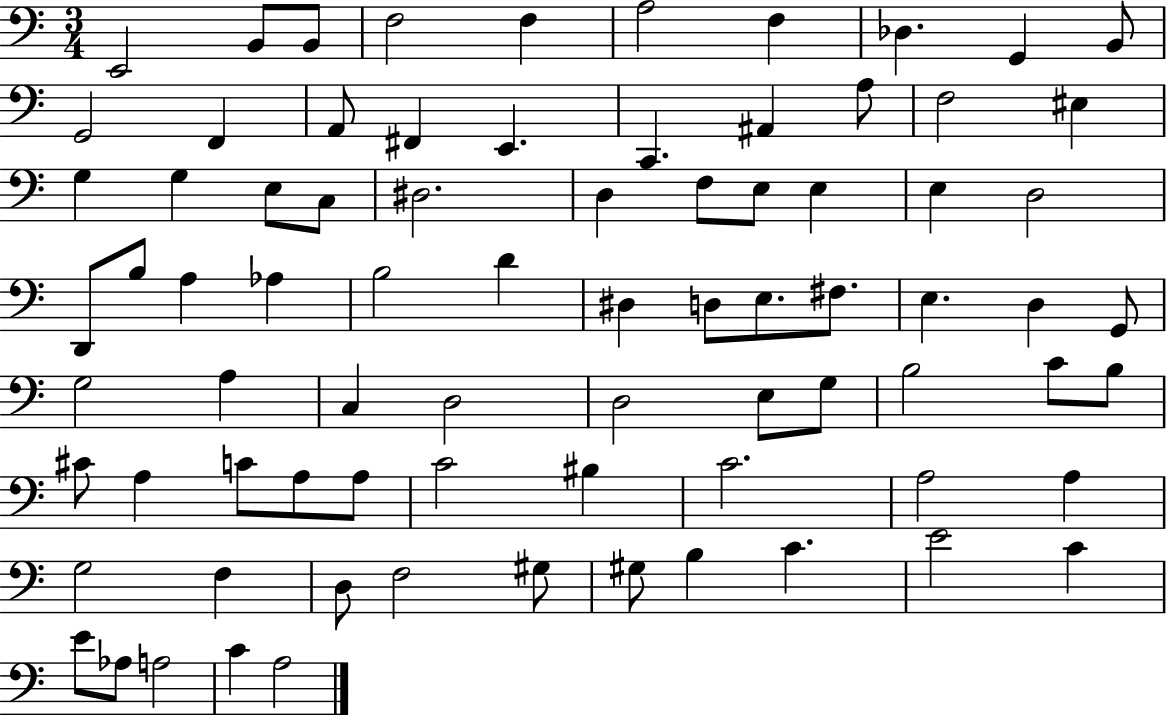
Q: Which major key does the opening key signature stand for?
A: C major